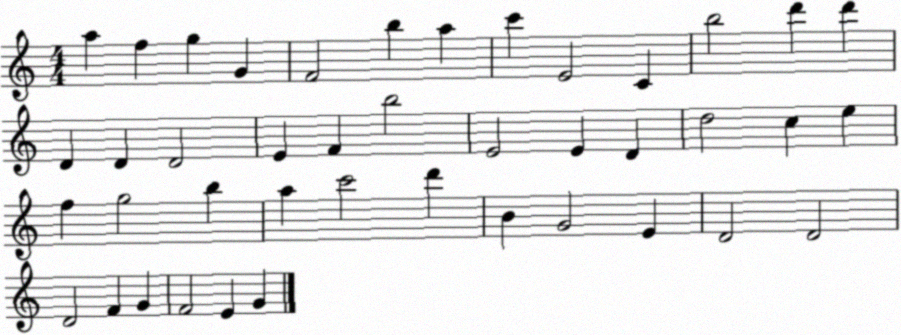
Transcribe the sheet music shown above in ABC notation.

X:1
T:
M:4/4
L:1/8
K:C
a2 f2 g2 G2 | F4 b2 a2 | c'2 E4 C2 | b4 d'2 d'2 |
D2 D2 D4 | E2 F2 b4 | E4 E2 D2 | d4 c2 e2 |
f2 g4 b2 | a2 c'4 d'2 | B2 G4 E2 | D4 D4 |
D4 F2 G2 | F4 E2 G2 |]